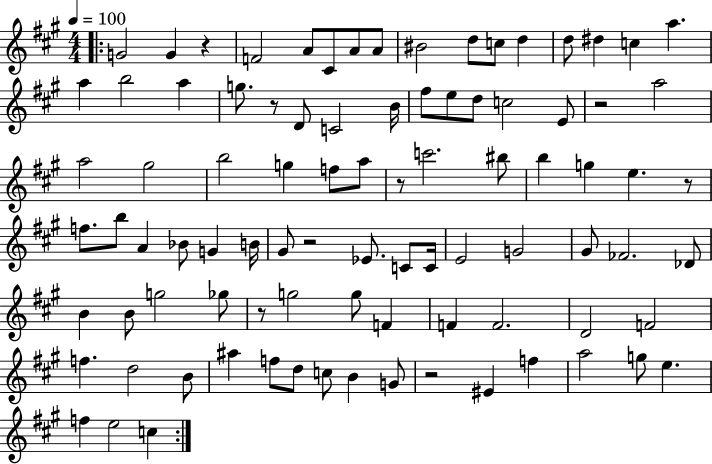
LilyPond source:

{
  \clef treble
  \numericTimeSignature
  \time 4/4
  \key a \major
  \tempo 4 = 100
  \repeat volta 2 { \bar ".|:" g'2 g'4 r4 | f'2 a'8 cis'8 a'8 a'8 | bis'2 d''8 c''8 d''4 | d''8 dis''4 c''4 a''4. | \break a''4 b''2 a''4 | g''8. r8 d'8 c'2 b'16 | fis''8 e''8 d''8 c''2 e'8 | r2 a''2 | \break a''2 gis''2 | b''2 g''4 f''8 a''8 | r8 c'''2. bis''8 | b''4 g''4 e''4. r8 | \break f''8. b''8 a'4 bes'8 g'4 b'16 | gis'8 r2 ees'8. c'8 c'16 | e'2 g'2 | gis'8 fes'2. des'8 | \break b'4 b'8 g''2 ges''8 | r8 g''2 g''8 f'4 | f'4 f'2. | d'2 f'2 | \break f''4. d''2 b'8 | ais''4 f''8 d''8 c''8 b'4 g'8 | r2 eis'4 f''4 | a''2 g''8 e''4. | \break f''4 e''2 c''4 | }
}